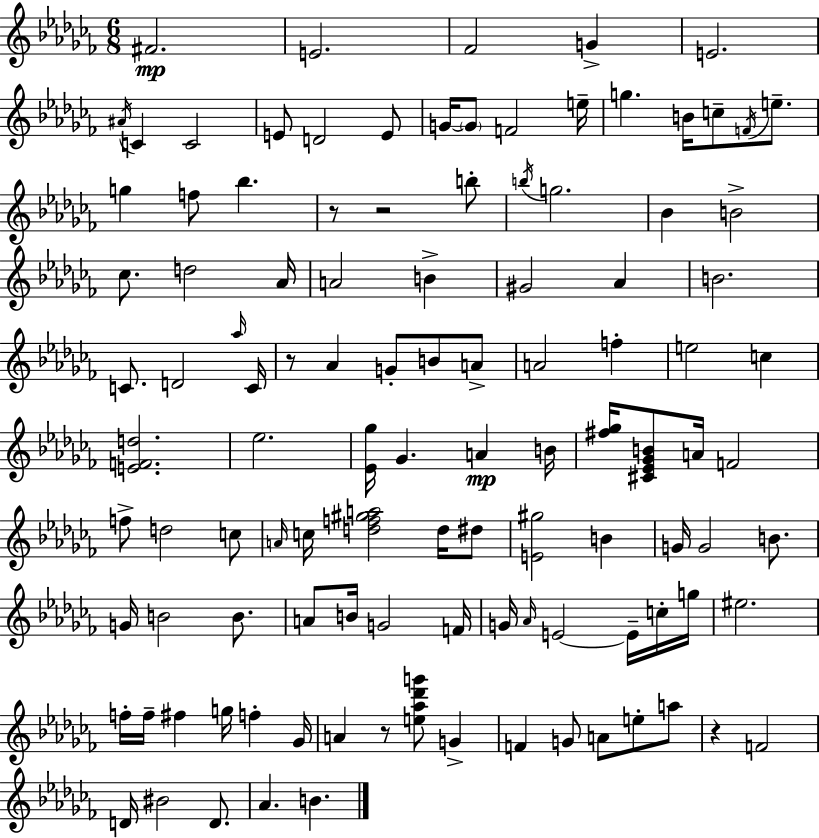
X:1
T:
M:6/8
L:1/8
K:Abm
!mp!^F6 | =E6 | F4 !accent!=G2 | =E6 |
{/^A/2} =C2 =C4 | =E =D4 =E | =G/2- =G =F4 !tenuto!=e/2 | =g3 =B/2 !tenuto!=c {/=F/2} !tenuto!=e3/2 |
=g2 =f b3 | z z4 .=b | {/=b/2} =g6 | B2 !accent!=B4 |
c3/2 =d4 A/2 | =A4 !accent!=B2 | ^G4 A2 | =B6 |
=C3/2 =D4 {a/2} =C/2 | z A2 .=G =B !accent!=A | =A4 .=f2 | =e4 =c2 |
[=E=F=d]6 | e6 | [Eg]/2 G3 !mp!=A2 =B/2 | [^fg]/2 [^CEG=B] =A/2 =F4 |
!accent!=f =d4 =c | {=A/2} =c/2 [=d=f^g=a]4 =d/2 ^d | [=E^g]4 =B2 | =G/2 =G4 =B3/2 |
=G/2 =B4 =B3/2 | =A =B/2 =G4 =F/2 | =G/2 {A/2} =E4- !tenuto!=E/2 .=c/2 =g/2 | ^e6 |
.=f/2 !tenuto!=f/2 ^f2 =g/2 .=f2 _G/2 | =A2 z [=e_ad'=g'] !accent!=G2 | =F2 =G =A .=e =a | z2 =F4 |
=D/2 ^B4 =D3/2 | A3 =B3 |]